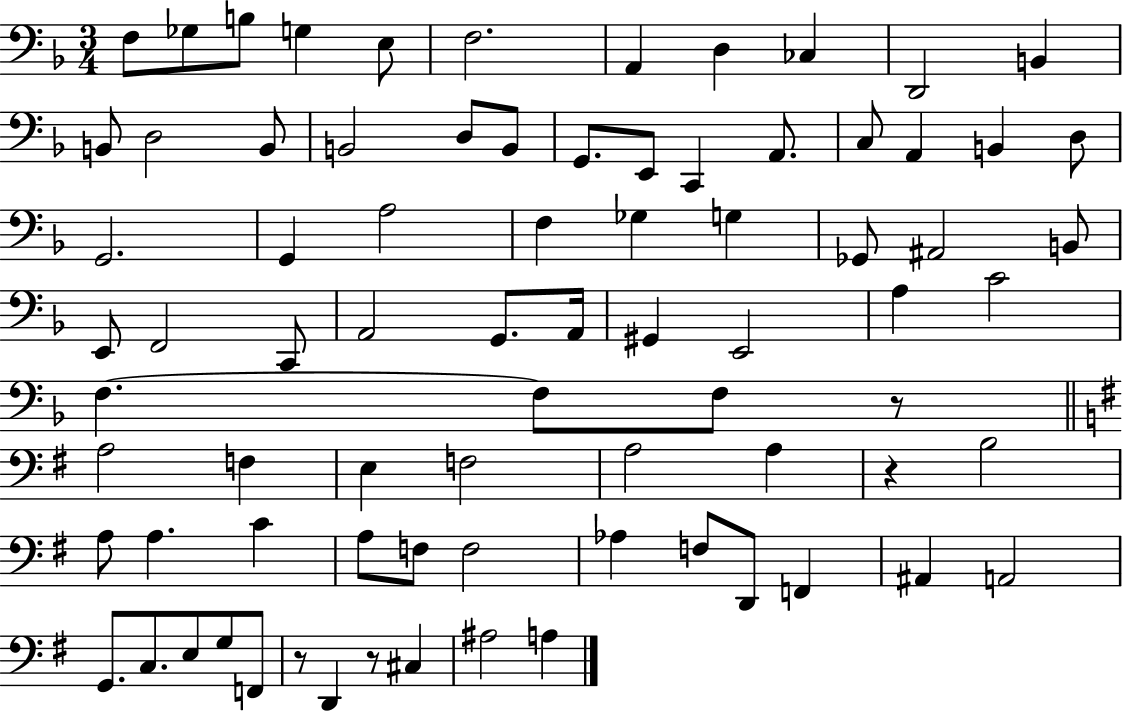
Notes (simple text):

F3/e Gb3/e B3/e G3/q E3/e F3/h. A2/q D3/q Cb3/q D2/h B2/q B2/e D3/h B2/e B2/h D3/e B2/e G2/e. E2/e C2/q A2/e. C3/e A2/q B2/q D3/e G2/h. G2/q A3/h F3/q Gb3/q G3/q Gb2/e A#2/h B2/e E2/e F2/h C2/e A2/h G2/e. A2/s G#2/q E2/h A3/q C4/h F3/q. F3/e F3/e R/e A3/h F3/q E3/q F3/h A3/h A3/q R/q B3/h A3/e A3/q. C4/q A3/e F3/e F3/h Ab3/q F3/e D2/e F2/q A#2/q A2/h G2/e. C3/e. E3/e G3/e F2/e R/e D2/q R/e C#3/q A#3/h A3/q